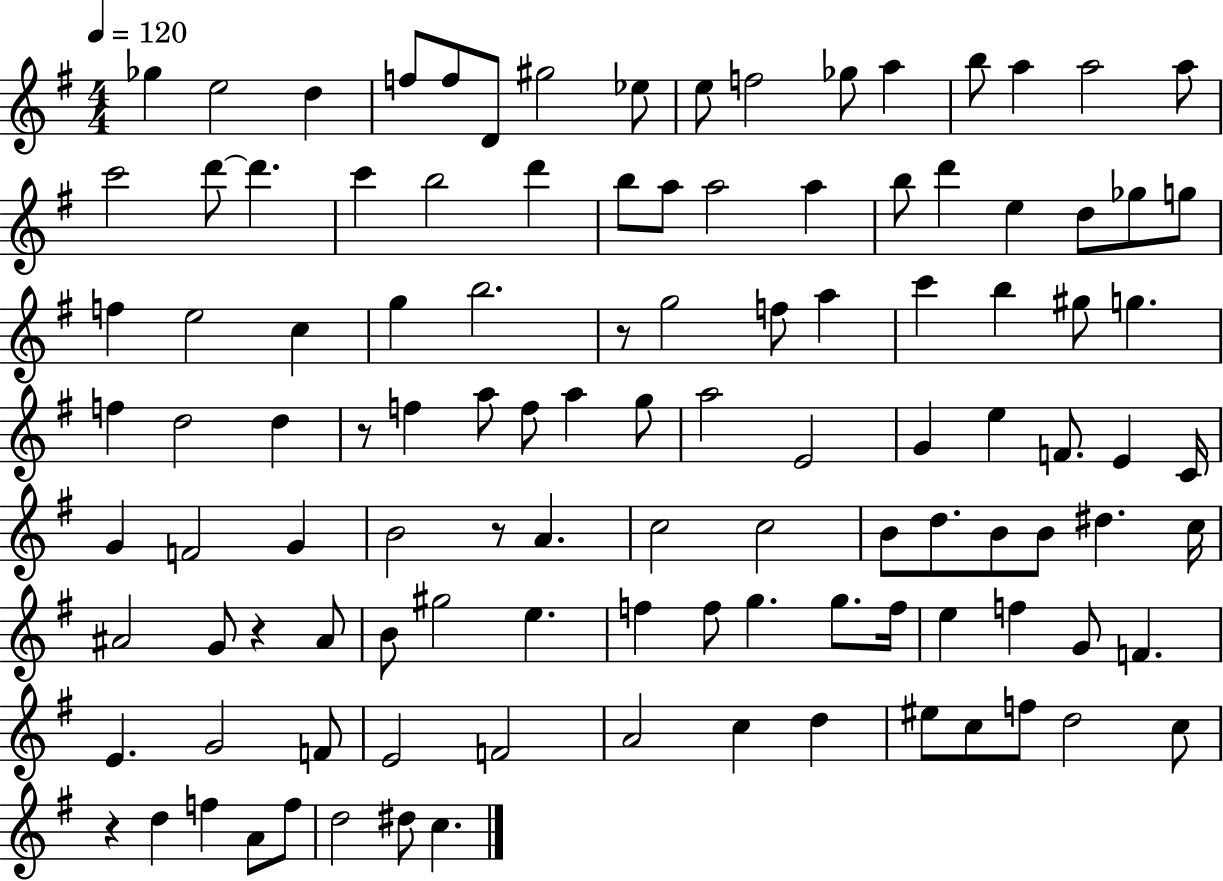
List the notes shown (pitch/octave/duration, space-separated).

Gb5/q E5/h D5/q F5/e F5/e D4/e G#5/h Eb5/e E5/e F5/h Gb5/e A5/q B5/e A5/q A5/h A5/e C6/h D6/e D6/q. C6/q B5/h D6/q B5/e A5/e A5/h A5/q B5/e D6/q E5/q D5/e Gb5/e G5/e F5/q E5/h C5/q G5/q B5/h. R/e G5/h F5/e A5/q C6/q B5/q G#5/e G5/q. F5/q D5/h D5/q R/e F5/q A5/e F5/e A5/q G5/e A5/h E4/h G4/q E5/q F4/e. E4/q C4/s G4/q F4/h G4/q B4/h R/e A4/q. C5/h C5/h B4/e D5/e. B4/e B4/e D#5/q. C5/s A#4/h G4/e R/q A#4/e B4/e G#5/h E5/q. F5/q F5/e G5/q. G5/e. F5/s E5/q F5/q G4/e F4/q. E4/q. G4/h F4/e E4/h F4/h A4/h C5/q D5/q E#5/e C5/e F5/e D5/h C5/e R/q D5/q F5/q A4/e F5/e D5/h D#5/e C5/q.